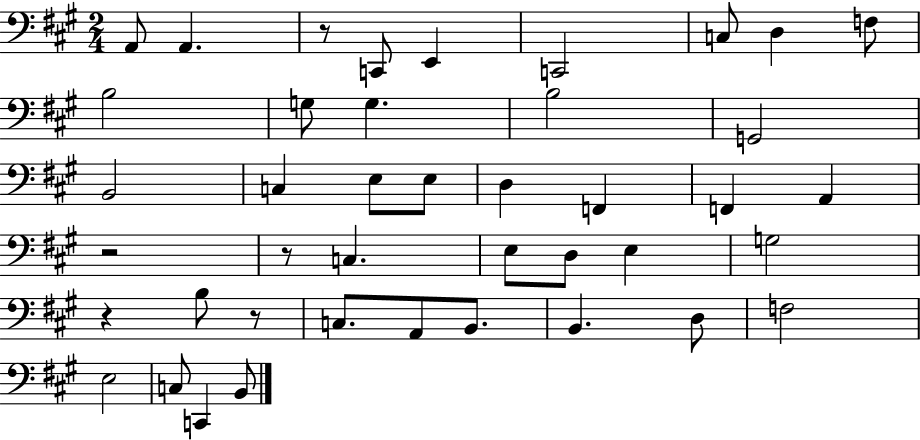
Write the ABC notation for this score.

X:1
T:
M:2/4
L:1/8
K:A clef=bass
A,, A,,3 | z =C,, E,,2 | =C,,4 | =C, D,2 =F, |
B,4 | =G, =G,3 | B,4 | =G,,4 |
B,,4 | =C,2 E, E, | D,2 =F,,2 | =F,,2 A,,2 |
z4 | z =C,3 | E, D, E,2 | =G,4 |
z2 B, z | =C,3/2 A,, B,,3/2 | B,,3 D, | =F,4 |
E,4 | =C, =C,,2 B,, |]